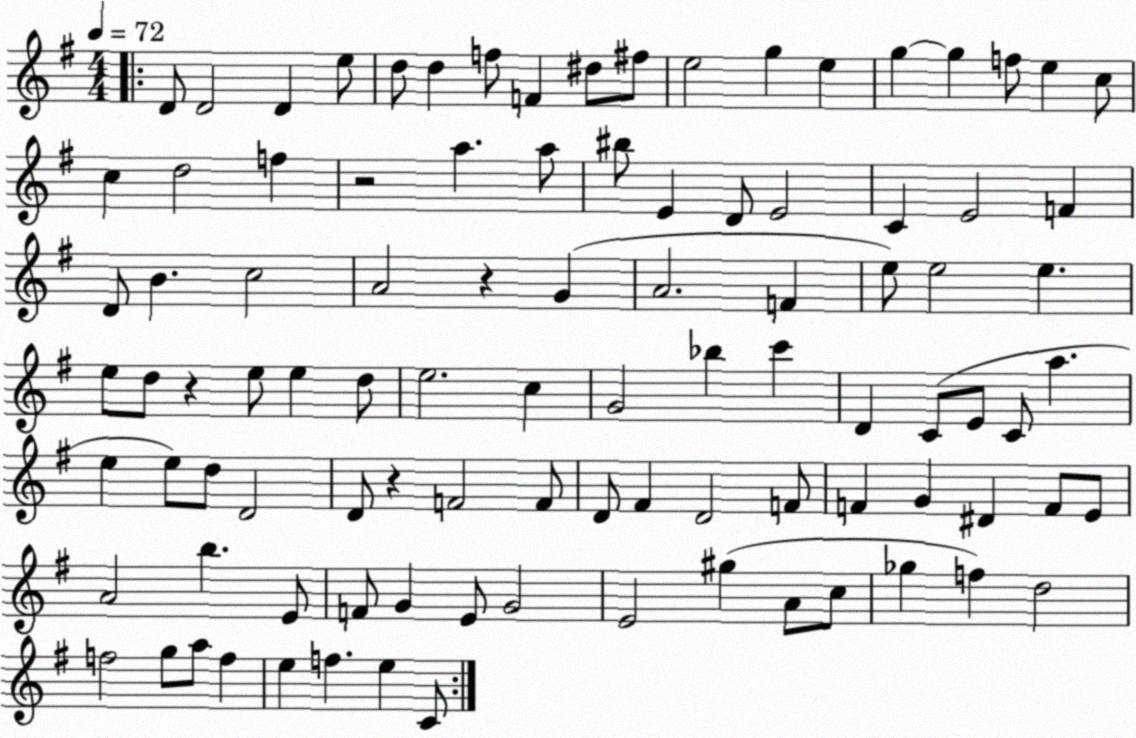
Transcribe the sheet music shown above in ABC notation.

X:1
T:
M:4/4
L:1/8
Q:1/4=72
K:G
|: D D4 D2 e | d d2 =f =F2 ^d ^f | e4 g2 e2 | g2- g2 =f e2 c |
c2 d4 =f2 | z4 a3 a | ^b E2 D E4 | C2 E4 =F2 |
D B3 c4 | A4 z2 (G2 | A6 =F2 | e) e4 e3 |
e d z2 e e2 d | e6 c2 | G4 _b2 c'2 | D2 (C E C a3 |
e2 e) d D4 | D z2 =F4 =F | D F2 D4 =F | =F2 G2 ^D2 =F E |
A4 b3 E | =F G2 E G4 | E4 (^g2 A c | _g2 =f2) d4 |
=f4 g a =f2 | e2 =f3 e2 C :|